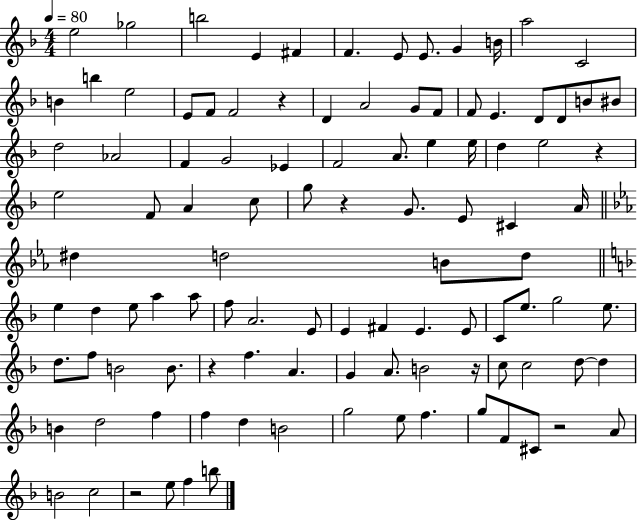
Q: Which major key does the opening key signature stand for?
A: F major